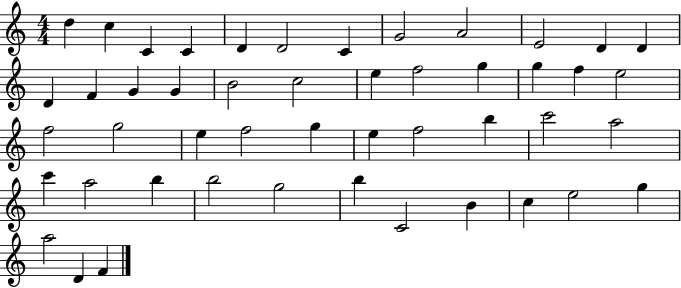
D5/q C5/q C4/q C4/q D4/q D4/h C4/q G4/h A4/h E4/h D4/q D4/q D4/q F4/q G4/q G4/q B4/h C5/h E5/q F5/h G5/q G5/q F5/q E5/h F5/h G5/h E5/q F5/h G5/q E5/q F5/h B5/q C6/h A5/h C6/q A5/h B5/q B5/h G5/h B5/q C4/h B4/q C5/q E5/h G5/q A5/h D4/q F4/q